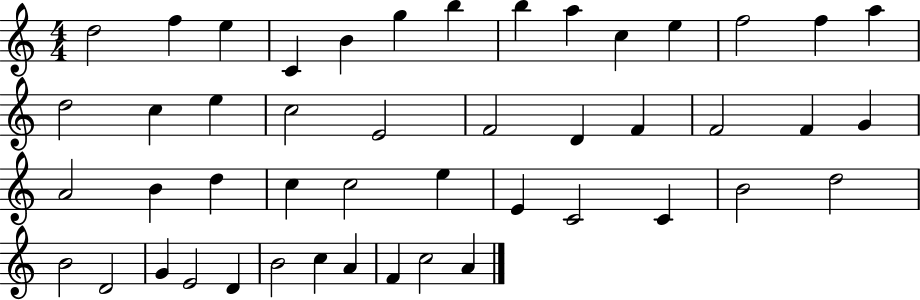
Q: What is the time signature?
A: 4/4